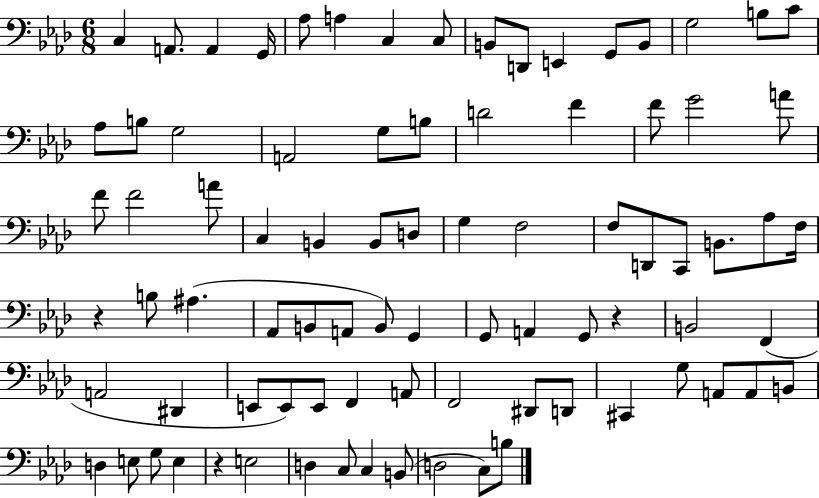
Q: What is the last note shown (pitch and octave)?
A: B3